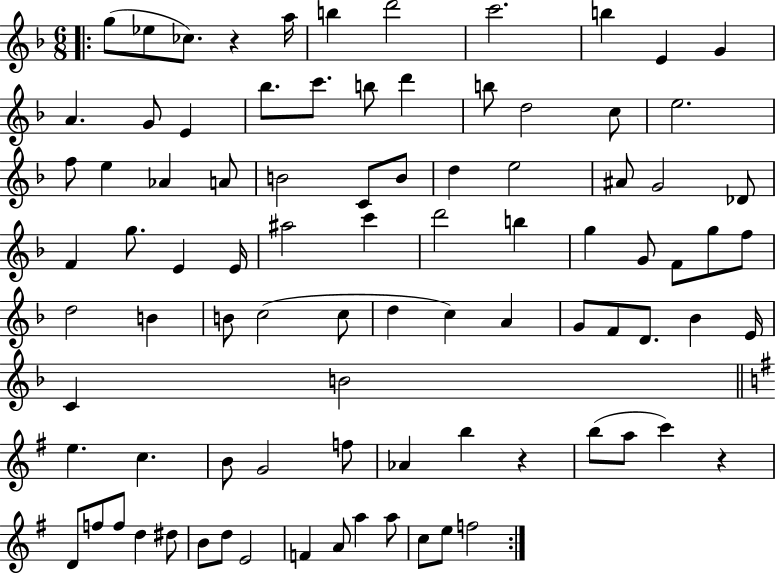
{
  \clef treble
  \numericTimeSignature
  \time 6/8
  \key f \major
  \repeat volta 2 { \bar ".|:" g''8( ees''8 ces''8.) r4 a''16 | b''4 d'''2 | c'''2. | b''4 e'4 g'4 | \break a'4. g'8 e'4 | bes''8. c'''8. b''8 d'''4 | b''8 d''2 c''8 | e''2. | \break f''8 e''4 aes'4 a'8 | b'2 c'8 b'8 | d''4 e''2 | ais'8 g'2 des'8 | \break f'4 g''8. e'4 e'16 | ais''2 c'''4 | d'''2 b''4 | g''4 g'8 f'8 g''8 f''8 | \break d''2 b'4 | b'8 c''2( c''8 | d''4 c''4) a'4 | g'8 f'8 d'8. bes'4 e'16 | \break c'4 b'2 | \bar "||" \break \key g \major e''4. c''4. | b'8 g'2 f''8 | aes'4 b''4 r4 | b''8( a''8 c'''4) r4 | \break d'8 f''8 f''8 d''4 dis''8 | b'8 d''8 e'2 | f'4 a'8 a''4 a''8 | c''8 e''8 f''2 | \break }
}